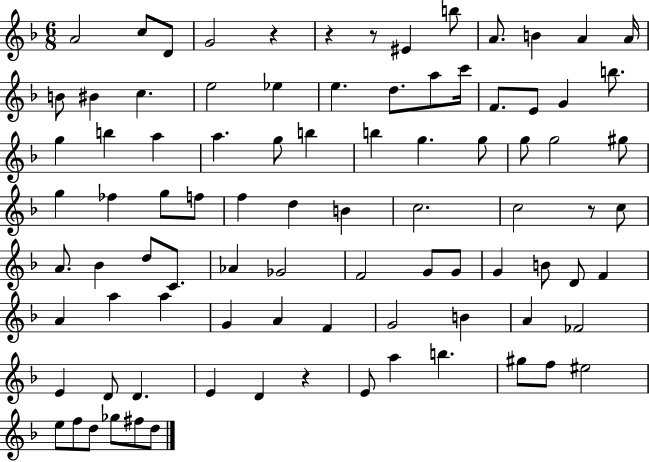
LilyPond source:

{
  \clef treble
  \numericTimeSignature
  \time 6/8
  \key f \major
  a'2 c''8 d'8 | g'2 r4 | r4 r8 eis'4 b''8 | a'8. b'4 a'4 a'16 | \break b'8 bis'4 c''4. | e''2 ees''4 | e''4. d''8. a''8 c'''16 | f'8. e'8 g'4 b''8. | \break g''4 b''4 a''4 | a''4. g''8 b''4 | b''4 g''4. g''8 | g''8 g''2 gis''8 | \break g''4 fes''4 g''8 f''8 | f''4 d''4 b'4 | c''2. | c''2 r8 c''8 | \break a'8. bes'4 d''8 c'8. | aes'4 ges'2 | f'2 g'8 g'8 | g'4 b'8 d'8 f'4 | \break a'4 a''4 a''4 | g'4 a'4 f'4 | g'2 b'4 | a'4 fes'2 | \break e'4 d'8 d'4. | e'4 d'4 r4 | e'8 a''4 b''4. | gis''8 f''8 eis''2 | \break e''8 f''8 d''8 ges''8 fis''8 d''8 | \bar "|."
}